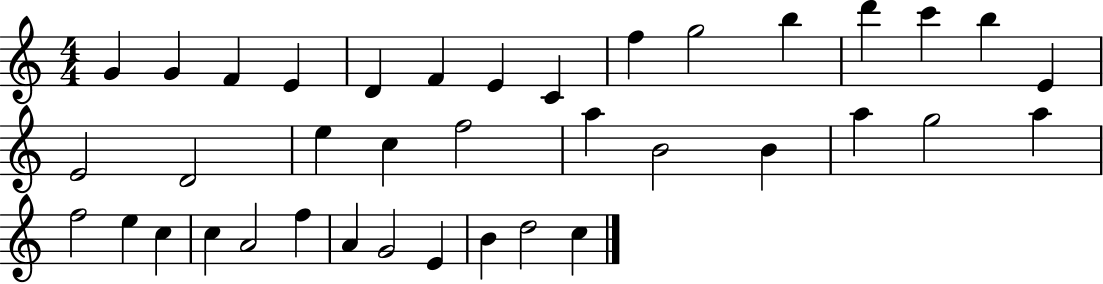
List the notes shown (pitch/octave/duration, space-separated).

G4/q G4/q F4/q E4/q D4/q F4/q E4/q C4/q F5/q G5/h B5/q D6/q C6/q B5/q E4/q E4/h D4/h E5/q C5/q F5/h A5/q B4/h B4/q A5/q G5/h A5/q F5/h E5/q C5/q C5/q A4/h F5/q A4/q G4/h E4/q B4/q D5/h C5/q